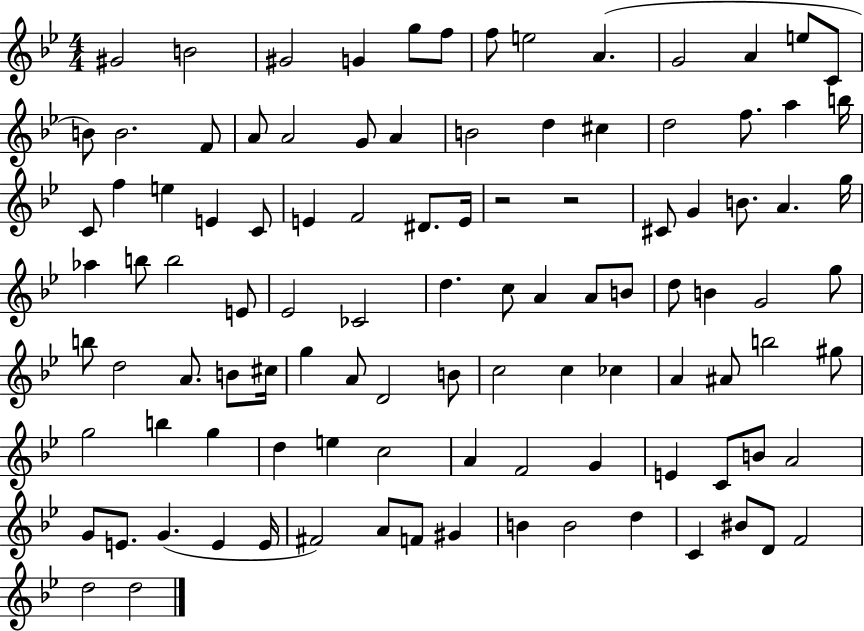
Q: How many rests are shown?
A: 2